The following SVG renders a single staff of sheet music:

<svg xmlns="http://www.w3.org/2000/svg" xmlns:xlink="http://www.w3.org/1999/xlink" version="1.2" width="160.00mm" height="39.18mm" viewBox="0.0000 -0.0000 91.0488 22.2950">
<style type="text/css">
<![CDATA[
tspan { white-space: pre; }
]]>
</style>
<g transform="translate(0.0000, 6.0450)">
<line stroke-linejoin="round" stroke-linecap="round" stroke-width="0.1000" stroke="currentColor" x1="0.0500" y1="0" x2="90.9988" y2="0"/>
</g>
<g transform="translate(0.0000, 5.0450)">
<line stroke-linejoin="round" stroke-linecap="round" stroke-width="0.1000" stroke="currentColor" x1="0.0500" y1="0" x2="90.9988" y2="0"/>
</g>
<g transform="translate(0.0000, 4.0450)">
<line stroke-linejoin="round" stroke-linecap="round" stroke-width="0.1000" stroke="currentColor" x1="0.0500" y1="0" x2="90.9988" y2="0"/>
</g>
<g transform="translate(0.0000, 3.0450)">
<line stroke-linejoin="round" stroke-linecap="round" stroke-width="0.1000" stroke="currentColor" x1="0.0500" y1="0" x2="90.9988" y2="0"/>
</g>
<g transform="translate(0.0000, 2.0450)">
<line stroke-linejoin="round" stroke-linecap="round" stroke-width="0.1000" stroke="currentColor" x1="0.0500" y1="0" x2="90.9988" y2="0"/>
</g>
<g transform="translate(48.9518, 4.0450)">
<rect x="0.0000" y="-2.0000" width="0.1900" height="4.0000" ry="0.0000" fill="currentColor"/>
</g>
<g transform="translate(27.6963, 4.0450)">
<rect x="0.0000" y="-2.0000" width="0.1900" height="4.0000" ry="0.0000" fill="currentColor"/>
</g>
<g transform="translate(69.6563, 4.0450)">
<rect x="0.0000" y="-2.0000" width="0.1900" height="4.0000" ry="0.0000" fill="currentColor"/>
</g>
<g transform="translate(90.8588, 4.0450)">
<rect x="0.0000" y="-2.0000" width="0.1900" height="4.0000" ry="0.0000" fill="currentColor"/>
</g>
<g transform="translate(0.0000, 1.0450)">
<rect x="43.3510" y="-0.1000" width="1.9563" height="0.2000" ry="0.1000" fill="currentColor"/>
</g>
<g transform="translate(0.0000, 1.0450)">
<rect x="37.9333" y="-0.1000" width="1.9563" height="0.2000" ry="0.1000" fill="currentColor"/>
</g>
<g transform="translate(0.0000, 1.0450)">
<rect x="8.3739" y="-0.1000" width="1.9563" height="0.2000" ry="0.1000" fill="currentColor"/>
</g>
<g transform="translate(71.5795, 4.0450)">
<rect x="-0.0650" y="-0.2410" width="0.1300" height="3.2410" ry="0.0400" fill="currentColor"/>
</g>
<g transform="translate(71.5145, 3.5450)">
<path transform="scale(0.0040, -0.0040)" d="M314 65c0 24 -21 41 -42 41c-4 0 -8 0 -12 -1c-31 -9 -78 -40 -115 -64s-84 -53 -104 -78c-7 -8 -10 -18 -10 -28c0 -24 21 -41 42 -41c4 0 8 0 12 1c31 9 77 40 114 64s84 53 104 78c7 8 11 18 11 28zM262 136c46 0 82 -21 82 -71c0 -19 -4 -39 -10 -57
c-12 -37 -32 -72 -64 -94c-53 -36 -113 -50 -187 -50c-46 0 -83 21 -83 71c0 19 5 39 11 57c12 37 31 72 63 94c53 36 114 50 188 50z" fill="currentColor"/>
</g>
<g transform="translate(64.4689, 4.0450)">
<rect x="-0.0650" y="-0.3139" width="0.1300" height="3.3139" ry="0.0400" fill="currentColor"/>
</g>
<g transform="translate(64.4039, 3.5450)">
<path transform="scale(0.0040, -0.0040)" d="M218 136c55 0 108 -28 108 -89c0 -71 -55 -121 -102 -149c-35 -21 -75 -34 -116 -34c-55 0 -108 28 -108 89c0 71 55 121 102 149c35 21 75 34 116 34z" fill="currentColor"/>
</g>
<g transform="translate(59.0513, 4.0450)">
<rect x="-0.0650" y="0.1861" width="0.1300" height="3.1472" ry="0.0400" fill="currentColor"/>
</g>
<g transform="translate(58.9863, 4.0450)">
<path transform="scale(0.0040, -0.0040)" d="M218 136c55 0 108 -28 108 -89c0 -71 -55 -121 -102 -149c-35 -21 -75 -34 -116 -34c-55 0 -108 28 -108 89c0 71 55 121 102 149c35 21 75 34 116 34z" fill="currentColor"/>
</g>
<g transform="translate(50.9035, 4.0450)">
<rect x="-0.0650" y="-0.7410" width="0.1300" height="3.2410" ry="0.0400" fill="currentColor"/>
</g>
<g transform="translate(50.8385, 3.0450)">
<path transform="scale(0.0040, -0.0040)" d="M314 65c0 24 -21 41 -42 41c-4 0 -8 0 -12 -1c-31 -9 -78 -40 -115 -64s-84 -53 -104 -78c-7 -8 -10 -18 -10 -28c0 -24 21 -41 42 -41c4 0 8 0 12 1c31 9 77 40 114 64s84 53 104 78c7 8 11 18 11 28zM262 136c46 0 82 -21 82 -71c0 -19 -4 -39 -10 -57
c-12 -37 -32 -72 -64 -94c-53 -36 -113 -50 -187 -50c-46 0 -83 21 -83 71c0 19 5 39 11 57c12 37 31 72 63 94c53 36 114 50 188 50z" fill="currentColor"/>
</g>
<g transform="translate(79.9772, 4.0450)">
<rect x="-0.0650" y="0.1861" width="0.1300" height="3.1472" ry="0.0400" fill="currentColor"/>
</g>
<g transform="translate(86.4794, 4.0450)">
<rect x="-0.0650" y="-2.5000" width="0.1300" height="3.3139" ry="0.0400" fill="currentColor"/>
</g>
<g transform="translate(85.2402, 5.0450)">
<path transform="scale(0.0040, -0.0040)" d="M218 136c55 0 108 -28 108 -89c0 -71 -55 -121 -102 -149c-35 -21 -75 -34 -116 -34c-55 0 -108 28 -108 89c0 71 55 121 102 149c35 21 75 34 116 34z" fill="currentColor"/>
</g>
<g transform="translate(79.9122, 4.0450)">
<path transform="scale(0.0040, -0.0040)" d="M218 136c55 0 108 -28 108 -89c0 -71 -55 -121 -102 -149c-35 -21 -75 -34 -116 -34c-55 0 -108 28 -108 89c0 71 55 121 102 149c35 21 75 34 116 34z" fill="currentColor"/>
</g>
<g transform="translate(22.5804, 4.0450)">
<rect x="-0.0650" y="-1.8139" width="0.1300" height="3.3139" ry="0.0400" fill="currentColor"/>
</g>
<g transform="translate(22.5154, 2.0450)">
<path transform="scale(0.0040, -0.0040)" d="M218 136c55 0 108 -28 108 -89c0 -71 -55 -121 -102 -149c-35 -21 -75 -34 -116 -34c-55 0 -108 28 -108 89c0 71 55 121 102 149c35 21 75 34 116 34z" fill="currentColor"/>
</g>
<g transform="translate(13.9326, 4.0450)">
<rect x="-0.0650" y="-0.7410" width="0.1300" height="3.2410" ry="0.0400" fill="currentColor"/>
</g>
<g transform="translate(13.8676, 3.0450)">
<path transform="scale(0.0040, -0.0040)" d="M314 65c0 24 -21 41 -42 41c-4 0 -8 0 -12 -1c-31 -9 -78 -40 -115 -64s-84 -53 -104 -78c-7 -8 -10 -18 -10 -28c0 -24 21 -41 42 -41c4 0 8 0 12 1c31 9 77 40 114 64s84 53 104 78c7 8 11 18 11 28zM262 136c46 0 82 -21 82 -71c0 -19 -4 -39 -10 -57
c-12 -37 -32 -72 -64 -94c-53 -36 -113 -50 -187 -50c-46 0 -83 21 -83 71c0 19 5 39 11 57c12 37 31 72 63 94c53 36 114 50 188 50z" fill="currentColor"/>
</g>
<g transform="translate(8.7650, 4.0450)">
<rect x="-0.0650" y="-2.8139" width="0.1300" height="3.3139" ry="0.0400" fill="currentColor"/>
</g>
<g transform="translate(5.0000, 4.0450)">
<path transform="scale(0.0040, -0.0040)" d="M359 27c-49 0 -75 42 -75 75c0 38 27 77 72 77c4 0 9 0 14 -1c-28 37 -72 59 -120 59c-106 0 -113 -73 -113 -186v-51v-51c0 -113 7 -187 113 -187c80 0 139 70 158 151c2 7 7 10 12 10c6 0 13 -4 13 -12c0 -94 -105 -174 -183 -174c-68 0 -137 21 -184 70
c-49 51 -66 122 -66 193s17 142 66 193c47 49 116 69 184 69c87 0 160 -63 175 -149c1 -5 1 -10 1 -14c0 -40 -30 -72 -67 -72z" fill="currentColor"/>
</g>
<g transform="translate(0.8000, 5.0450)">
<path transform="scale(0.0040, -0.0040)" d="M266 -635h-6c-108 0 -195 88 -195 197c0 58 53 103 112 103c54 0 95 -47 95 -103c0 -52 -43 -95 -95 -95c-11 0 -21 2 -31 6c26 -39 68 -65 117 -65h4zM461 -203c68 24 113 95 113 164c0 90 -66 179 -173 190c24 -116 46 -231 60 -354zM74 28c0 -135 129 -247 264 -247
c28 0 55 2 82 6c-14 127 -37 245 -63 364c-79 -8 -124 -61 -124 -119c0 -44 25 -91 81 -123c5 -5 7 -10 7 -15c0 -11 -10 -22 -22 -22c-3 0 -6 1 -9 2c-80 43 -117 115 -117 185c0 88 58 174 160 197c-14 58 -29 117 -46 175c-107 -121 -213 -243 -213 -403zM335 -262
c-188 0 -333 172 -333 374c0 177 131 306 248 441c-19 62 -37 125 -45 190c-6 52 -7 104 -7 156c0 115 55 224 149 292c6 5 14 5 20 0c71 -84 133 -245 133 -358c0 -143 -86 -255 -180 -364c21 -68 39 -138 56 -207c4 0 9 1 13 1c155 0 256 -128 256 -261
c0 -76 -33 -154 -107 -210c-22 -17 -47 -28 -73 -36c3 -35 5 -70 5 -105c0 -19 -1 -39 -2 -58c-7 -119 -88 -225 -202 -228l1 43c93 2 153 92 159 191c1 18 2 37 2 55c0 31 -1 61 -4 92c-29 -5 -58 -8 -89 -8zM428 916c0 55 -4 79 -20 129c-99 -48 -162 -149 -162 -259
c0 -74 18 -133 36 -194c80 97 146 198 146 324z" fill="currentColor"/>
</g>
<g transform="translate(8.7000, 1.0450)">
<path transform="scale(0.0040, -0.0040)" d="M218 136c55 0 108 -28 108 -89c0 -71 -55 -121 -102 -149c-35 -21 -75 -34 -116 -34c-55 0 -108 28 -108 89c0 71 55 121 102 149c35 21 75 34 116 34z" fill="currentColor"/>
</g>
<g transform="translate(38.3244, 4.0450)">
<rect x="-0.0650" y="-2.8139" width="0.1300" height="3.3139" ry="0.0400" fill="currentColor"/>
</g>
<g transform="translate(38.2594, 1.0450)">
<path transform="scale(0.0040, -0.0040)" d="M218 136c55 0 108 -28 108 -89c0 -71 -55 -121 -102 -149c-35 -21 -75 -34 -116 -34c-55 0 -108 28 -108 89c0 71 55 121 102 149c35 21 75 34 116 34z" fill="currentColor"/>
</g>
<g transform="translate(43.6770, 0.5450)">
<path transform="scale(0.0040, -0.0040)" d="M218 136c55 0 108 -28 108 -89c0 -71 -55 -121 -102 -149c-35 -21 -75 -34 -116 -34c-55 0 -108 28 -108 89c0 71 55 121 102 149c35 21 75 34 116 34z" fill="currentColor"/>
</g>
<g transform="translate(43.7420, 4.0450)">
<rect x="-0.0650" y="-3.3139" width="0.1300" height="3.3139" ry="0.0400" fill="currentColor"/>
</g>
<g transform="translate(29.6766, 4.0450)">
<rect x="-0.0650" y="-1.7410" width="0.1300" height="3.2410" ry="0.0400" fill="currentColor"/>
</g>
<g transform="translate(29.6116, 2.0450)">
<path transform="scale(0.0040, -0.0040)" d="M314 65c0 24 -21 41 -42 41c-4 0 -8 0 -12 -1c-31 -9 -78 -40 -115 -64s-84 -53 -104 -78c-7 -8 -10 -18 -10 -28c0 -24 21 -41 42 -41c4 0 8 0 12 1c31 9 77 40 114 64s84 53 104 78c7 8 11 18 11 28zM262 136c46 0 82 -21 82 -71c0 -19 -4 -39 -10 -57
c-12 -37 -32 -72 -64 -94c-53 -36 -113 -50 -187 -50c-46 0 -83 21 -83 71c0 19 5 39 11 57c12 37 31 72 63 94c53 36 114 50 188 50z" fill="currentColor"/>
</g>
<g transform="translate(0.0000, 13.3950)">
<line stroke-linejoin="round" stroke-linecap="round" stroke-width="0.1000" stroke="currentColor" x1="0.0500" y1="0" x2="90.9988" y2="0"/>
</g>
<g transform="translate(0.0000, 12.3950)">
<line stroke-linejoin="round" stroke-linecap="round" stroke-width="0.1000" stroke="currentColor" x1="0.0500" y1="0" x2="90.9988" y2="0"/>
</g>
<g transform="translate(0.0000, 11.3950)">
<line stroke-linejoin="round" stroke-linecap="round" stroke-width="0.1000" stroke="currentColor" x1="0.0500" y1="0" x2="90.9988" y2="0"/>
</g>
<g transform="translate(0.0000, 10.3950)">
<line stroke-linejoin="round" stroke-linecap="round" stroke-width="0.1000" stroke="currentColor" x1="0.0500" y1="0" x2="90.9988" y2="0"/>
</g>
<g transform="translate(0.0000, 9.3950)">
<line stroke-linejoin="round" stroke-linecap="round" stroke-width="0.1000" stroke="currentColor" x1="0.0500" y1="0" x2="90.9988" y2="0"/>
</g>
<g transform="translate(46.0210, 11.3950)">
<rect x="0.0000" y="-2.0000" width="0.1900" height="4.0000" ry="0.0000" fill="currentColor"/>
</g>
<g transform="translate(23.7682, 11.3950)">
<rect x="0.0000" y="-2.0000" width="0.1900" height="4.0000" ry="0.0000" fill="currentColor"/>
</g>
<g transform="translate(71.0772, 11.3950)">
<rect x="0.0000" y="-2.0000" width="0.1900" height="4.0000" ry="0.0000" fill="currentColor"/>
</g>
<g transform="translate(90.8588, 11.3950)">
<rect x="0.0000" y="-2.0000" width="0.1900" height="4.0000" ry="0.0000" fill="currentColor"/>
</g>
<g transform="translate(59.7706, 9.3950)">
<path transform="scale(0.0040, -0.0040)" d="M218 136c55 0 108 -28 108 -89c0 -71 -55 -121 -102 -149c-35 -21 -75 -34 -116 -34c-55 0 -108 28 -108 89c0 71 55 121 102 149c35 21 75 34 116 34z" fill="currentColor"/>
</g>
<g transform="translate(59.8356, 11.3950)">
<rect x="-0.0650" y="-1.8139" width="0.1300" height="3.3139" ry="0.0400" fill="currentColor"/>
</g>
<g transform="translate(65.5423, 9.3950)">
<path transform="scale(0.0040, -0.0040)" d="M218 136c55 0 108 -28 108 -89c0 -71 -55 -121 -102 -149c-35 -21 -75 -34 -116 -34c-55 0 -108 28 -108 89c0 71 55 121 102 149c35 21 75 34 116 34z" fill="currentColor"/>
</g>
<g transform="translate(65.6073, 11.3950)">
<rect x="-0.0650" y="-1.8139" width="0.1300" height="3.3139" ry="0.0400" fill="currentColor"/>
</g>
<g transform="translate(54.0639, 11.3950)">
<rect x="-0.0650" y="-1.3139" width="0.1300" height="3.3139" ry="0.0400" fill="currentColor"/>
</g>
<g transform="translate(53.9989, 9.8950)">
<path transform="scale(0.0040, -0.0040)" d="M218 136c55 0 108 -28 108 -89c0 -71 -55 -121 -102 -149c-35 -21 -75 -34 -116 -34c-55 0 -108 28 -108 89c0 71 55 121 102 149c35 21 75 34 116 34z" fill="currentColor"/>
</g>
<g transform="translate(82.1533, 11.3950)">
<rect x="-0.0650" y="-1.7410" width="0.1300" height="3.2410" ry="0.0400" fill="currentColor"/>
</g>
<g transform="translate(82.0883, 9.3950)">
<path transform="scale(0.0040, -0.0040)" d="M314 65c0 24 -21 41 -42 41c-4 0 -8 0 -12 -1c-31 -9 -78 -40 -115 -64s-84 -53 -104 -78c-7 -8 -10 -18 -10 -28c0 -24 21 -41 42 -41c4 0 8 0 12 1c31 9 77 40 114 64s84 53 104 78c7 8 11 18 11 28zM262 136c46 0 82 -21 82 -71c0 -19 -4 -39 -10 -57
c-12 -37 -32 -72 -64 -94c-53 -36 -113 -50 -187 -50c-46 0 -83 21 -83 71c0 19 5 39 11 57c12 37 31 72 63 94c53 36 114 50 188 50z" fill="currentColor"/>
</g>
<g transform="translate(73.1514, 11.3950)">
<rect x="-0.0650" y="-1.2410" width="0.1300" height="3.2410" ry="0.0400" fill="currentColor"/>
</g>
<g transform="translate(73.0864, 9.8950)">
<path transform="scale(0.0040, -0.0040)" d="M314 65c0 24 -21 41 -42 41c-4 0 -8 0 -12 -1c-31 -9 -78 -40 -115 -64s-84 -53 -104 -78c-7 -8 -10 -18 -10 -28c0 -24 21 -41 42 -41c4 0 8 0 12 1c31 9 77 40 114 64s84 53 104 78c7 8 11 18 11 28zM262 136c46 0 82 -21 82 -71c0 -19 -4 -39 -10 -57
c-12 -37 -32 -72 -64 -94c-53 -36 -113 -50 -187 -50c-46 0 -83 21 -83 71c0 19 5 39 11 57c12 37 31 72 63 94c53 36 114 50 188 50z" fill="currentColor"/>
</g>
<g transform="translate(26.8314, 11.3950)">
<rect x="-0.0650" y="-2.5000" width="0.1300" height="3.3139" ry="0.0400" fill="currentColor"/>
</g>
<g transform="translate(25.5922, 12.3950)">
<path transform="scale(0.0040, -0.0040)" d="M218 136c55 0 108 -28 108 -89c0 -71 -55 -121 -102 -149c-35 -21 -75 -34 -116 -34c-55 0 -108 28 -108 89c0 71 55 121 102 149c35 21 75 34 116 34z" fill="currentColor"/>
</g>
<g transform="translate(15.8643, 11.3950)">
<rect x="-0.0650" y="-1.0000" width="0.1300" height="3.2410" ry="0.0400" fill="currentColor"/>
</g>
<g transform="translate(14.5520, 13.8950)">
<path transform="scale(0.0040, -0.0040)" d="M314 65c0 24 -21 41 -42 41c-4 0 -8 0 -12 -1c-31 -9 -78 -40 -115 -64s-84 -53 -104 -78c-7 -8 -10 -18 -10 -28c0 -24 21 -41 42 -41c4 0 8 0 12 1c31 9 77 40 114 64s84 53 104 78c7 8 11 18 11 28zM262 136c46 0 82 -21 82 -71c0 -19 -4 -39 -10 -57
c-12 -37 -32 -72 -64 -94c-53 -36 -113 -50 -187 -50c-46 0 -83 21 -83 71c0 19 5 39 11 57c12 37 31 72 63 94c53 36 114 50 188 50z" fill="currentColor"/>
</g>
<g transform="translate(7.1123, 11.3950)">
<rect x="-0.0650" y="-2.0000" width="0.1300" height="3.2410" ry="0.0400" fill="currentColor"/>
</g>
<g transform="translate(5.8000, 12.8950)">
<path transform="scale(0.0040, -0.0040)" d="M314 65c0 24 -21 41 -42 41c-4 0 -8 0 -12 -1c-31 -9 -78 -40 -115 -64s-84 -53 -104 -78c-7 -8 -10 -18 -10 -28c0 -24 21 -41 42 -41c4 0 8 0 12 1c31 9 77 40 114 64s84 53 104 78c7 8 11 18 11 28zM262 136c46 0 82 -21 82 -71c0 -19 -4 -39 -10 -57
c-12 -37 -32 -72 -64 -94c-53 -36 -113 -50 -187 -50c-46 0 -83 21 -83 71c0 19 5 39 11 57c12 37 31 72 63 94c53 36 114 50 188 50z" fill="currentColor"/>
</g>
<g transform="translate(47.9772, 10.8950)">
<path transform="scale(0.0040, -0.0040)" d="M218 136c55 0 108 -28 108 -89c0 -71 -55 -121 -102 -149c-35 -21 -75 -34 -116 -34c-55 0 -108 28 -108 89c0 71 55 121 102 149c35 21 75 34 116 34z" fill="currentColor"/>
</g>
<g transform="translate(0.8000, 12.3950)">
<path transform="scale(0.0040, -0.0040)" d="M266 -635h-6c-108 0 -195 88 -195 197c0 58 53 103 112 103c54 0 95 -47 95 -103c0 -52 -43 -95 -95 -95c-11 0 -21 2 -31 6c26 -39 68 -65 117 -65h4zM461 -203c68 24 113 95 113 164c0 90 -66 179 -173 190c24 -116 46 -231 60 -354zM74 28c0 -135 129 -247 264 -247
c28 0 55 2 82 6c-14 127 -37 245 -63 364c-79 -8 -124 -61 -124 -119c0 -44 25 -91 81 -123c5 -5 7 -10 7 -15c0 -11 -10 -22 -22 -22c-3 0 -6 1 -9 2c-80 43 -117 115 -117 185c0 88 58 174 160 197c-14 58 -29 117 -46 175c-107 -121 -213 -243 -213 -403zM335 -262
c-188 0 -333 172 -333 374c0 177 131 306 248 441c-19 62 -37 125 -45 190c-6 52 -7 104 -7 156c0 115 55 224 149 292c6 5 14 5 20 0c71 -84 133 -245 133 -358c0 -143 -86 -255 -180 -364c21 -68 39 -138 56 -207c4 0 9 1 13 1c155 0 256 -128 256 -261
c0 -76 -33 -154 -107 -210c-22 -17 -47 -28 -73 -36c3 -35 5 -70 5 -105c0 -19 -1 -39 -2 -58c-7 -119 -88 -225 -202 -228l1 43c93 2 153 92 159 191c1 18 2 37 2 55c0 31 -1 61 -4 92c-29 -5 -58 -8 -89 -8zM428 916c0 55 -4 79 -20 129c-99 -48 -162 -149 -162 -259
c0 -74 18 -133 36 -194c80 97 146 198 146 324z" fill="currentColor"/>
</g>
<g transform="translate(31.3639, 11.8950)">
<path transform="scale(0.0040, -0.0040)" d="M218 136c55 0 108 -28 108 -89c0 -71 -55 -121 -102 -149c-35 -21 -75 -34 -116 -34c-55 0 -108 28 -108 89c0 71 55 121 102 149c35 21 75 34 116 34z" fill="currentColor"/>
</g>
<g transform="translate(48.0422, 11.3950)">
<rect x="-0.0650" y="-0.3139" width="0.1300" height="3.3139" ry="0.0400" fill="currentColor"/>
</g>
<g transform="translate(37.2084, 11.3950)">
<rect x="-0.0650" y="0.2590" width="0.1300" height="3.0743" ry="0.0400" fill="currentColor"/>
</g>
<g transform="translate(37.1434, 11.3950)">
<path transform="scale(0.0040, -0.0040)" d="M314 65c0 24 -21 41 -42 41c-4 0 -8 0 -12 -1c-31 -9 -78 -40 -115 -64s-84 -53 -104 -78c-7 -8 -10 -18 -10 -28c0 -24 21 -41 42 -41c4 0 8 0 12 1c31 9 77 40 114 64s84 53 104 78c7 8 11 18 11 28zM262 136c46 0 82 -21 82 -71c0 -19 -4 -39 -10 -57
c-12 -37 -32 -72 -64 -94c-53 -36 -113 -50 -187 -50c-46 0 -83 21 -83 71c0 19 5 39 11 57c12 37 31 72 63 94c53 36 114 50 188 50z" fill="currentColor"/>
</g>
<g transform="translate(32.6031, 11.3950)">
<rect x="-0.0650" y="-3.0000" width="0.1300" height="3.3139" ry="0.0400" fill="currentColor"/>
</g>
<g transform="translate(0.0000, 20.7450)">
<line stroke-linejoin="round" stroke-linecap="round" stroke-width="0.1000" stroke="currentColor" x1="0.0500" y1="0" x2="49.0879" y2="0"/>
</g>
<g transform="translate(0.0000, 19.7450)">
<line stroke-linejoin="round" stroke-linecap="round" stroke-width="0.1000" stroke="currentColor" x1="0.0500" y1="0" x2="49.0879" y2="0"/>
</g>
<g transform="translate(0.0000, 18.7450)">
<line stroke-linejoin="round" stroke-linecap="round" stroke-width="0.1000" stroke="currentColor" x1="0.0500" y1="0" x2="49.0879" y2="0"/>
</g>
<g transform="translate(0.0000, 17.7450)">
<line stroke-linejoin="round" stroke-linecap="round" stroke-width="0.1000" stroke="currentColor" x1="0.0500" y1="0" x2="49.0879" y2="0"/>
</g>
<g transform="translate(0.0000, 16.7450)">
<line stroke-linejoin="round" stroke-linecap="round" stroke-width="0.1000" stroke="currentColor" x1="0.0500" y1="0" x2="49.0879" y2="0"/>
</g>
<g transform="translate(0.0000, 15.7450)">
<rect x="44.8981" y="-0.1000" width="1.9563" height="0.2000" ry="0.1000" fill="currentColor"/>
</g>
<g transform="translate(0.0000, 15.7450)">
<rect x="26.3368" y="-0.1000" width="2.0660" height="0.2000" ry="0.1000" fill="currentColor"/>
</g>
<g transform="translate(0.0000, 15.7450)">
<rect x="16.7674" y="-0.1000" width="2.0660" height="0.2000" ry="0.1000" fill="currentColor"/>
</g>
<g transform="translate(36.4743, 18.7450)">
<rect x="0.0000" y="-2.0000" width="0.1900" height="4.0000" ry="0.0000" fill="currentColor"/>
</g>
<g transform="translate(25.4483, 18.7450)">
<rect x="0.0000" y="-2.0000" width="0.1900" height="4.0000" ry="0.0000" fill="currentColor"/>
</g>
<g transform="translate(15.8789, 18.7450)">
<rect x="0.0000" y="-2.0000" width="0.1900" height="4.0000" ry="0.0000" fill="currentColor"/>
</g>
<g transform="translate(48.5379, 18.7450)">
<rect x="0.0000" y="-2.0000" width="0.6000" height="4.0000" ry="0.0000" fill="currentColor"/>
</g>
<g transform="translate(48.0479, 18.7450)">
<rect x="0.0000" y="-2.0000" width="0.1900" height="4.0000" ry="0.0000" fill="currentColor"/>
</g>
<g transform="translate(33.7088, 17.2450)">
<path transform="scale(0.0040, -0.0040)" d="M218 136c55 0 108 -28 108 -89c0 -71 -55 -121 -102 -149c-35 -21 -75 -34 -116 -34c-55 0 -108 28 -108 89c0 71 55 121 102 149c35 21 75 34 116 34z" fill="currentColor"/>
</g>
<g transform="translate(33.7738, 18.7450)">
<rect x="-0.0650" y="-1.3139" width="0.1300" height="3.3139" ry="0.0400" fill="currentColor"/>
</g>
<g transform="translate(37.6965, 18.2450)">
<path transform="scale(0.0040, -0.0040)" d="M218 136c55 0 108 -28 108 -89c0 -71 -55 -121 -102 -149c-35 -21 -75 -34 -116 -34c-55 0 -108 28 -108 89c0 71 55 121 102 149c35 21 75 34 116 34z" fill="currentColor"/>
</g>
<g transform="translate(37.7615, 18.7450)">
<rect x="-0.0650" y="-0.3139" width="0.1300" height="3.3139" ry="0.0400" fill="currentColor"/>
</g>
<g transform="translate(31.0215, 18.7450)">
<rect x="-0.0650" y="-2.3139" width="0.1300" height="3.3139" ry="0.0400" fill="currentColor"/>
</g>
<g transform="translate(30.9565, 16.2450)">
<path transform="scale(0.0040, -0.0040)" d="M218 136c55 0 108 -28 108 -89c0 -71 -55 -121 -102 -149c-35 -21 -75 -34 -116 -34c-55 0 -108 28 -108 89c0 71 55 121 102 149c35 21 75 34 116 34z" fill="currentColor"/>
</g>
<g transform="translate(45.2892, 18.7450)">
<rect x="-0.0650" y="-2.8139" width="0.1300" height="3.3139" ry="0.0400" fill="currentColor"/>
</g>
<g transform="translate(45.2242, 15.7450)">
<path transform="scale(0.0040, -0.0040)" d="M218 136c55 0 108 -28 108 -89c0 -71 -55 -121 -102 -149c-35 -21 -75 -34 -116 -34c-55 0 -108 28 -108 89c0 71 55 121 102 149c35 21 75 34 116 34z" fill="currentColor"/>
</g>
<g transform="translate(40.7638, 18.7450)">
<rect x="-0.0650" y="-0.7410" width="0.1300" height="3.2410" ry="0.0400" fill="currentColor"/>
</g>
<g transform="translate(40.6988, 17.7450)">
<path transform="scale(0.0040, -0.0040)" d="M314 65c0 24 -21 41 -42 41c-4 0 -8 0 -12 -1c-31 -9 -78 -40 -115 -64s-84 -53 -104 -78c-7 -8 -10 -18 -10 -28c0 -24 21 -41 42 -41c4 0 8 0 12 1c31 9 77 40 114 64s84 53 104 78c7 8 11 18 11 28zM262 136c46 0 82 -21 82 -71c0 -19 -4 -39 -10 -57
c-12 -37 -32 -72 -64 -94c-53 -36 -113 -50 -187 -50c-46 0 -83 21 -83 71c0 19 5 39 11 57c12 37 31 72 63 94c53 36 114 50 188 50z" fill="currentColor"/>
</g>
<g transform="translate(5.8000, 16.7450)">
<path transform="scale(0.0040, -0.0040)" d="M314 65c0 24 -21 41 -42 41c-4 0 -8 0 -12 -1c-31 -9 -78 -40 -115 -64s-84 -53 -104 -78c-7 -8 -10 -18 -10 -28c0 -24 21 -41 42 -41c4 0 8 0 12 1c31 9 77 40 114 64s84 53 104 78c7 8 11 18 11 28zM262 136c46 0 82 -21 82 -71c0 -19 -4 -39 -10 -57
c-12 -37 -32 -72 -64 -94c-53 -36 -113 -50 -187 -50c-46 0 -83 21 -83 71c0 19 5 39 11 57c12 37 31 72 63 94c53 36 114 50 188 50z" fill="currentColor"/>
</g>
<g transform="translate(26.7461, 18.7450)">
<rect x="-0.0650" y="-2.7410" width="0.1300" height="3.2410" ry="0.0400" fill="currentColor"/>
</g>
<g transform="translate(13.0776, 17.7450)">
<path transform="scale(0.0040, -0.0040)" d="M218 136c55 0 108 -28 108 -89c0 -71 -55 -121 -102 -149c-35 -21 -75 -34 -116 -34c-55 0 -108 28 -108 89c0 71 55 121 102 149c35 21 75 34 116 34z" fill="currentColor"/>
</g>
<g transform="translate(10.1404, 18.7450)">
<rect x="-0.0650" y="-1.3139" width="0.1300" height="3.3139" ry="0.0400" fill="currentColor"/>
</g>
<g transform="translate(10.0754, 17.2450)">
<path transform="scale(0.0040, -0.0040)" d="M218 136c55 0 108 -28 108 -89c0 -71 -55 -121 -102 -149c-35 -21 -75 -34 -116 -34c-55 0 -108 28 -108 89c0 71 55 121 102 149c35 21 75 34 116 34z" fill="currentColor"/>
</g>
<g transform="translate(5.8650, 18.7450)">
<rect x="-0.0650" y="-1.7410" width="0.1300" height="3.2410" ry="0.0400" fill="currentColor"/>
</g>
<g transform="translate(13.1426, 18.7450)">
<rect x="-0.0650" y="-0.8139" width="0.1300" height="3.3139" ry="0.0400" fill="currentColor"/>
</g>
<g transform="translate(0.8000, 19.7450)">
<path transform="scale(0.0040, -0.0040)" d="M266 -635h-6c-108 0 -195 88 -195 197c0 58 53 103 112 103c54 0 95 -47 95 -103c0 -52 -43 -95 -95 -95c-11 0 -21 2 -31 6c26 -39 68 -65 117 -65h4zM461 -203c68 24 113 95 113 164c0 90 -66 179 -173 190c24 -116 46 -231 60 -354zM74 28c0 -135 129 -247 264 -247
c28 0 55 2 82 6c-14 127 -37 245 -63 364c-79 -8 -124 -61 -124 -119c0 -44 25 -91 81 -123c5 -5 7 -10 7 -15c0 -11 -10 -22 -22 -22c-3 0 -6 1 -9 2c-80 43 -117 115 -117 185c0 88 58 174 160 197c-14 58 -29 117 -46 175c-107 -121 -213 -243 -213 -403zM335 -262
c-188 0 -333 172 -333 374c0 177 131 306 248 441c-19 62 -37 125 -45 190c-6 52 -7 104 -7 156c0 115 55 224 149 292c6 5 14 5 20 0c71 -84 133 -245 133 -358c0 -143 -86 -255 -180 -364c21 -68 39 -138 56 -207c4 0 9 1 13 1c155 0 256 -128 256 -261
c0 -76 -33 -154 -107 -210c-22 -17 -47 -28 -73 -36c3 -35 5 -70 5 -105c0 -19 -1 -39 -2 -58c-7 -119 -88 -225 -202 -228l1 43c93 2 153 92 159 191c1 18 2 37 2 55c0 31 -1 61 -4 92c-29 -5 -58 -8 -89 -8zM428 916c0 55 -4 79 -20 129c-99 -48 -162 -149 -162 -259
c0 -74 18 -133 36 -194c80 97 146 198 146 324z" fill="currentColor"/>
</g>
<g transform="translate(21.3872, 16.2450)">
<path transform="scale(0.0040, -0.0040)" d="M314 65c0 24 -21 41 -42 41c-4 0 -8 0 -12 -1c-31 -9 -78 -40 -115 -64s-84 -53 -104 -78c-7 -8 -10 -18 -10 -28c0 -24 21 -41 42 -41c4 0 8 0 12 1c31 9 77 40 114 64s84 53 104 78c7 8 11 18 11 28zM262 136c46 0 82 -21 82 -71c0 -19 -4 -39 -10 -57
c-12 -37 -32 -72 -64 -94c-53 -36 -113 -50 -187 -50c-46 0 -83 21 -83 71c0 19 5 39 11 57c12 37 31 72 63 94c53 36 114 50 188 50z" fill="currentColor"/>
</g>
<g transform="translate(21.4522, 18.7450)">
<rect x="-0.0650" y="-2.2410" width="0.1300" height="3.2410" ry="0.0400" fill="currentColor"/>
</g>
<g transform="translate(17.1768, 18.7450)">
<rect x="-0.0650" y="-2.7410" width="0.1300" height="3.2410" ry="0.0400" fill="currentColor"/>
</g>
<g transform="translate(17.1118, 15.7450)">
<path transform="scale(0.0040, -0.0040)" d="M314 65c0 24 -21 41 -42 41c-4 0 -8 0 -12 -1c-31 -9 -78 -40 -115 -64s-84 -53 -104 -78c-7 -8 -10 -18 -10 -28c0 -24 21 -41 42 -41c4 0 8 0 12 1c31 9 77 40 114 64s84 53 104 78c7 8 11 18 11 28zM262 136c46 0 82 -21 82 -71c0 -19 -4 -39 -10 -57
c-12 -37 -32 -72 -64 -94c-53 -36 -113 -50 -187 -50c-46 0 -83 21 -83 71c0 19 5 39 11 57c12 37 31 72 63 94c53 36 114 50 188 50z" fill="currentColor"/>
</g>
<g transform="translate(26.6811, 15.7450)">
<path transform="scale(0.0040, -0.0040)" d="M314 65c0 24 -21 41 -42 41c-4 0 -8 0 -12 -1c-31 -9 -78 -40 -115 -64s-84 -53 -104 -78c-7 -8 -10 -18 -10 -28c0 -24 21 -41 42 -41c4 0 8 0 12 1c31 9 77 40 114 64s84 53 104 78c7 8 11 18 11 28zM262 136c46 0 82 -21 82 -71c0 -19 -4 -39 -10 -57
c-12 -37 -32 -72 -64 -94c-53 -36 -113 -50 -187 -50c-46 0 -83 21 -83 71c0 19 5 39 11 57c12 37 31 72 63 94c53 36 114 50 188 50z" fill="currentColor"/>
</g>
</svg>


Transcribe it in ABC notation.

X:1
T:
M:C
L:1/8
K:C
a2 d4 f2 | f4 a2 b2 | d4 B2 c2 | c4 B2 G2 |
F4 D4 | G2 A2 B4 | c2 e2 f2 f2 | e4 f4 |
f4 e2 d2 | a4 g4 | a4 g2 e2 | c2 d4 a2 |]